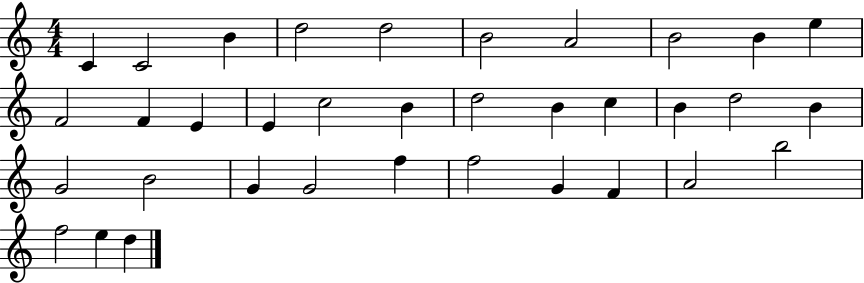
X:1
T:
M:4/4
L:1/8
K:C
C2 C4 B2 | d4 d4 | B4 A4 | B4 B2 e2 |
F4 F2 E2 | E2 c4 B2 | d4 B2 c2 | B2 d4 B2 |
G4 B4 | G2 G4 f2 | f4 G2 F2 | A4 b4 |
f4 e2 d2 |]